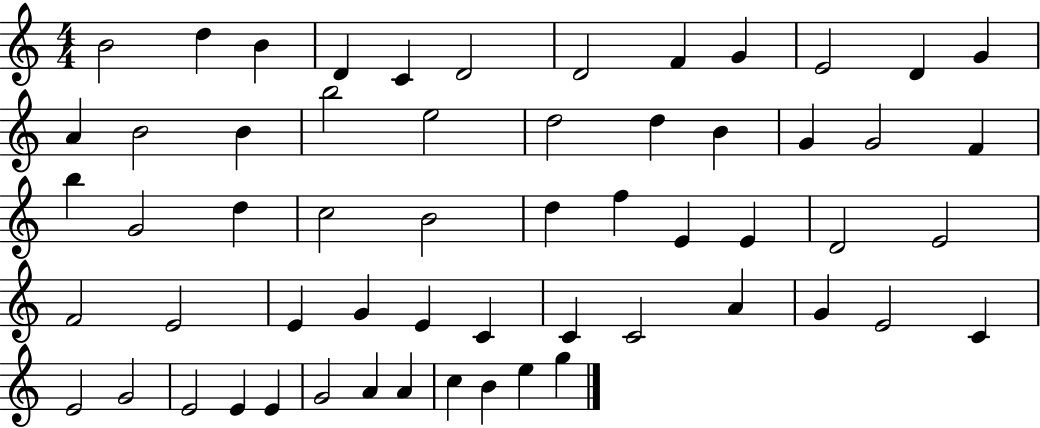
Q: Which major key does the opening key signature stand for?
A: C major